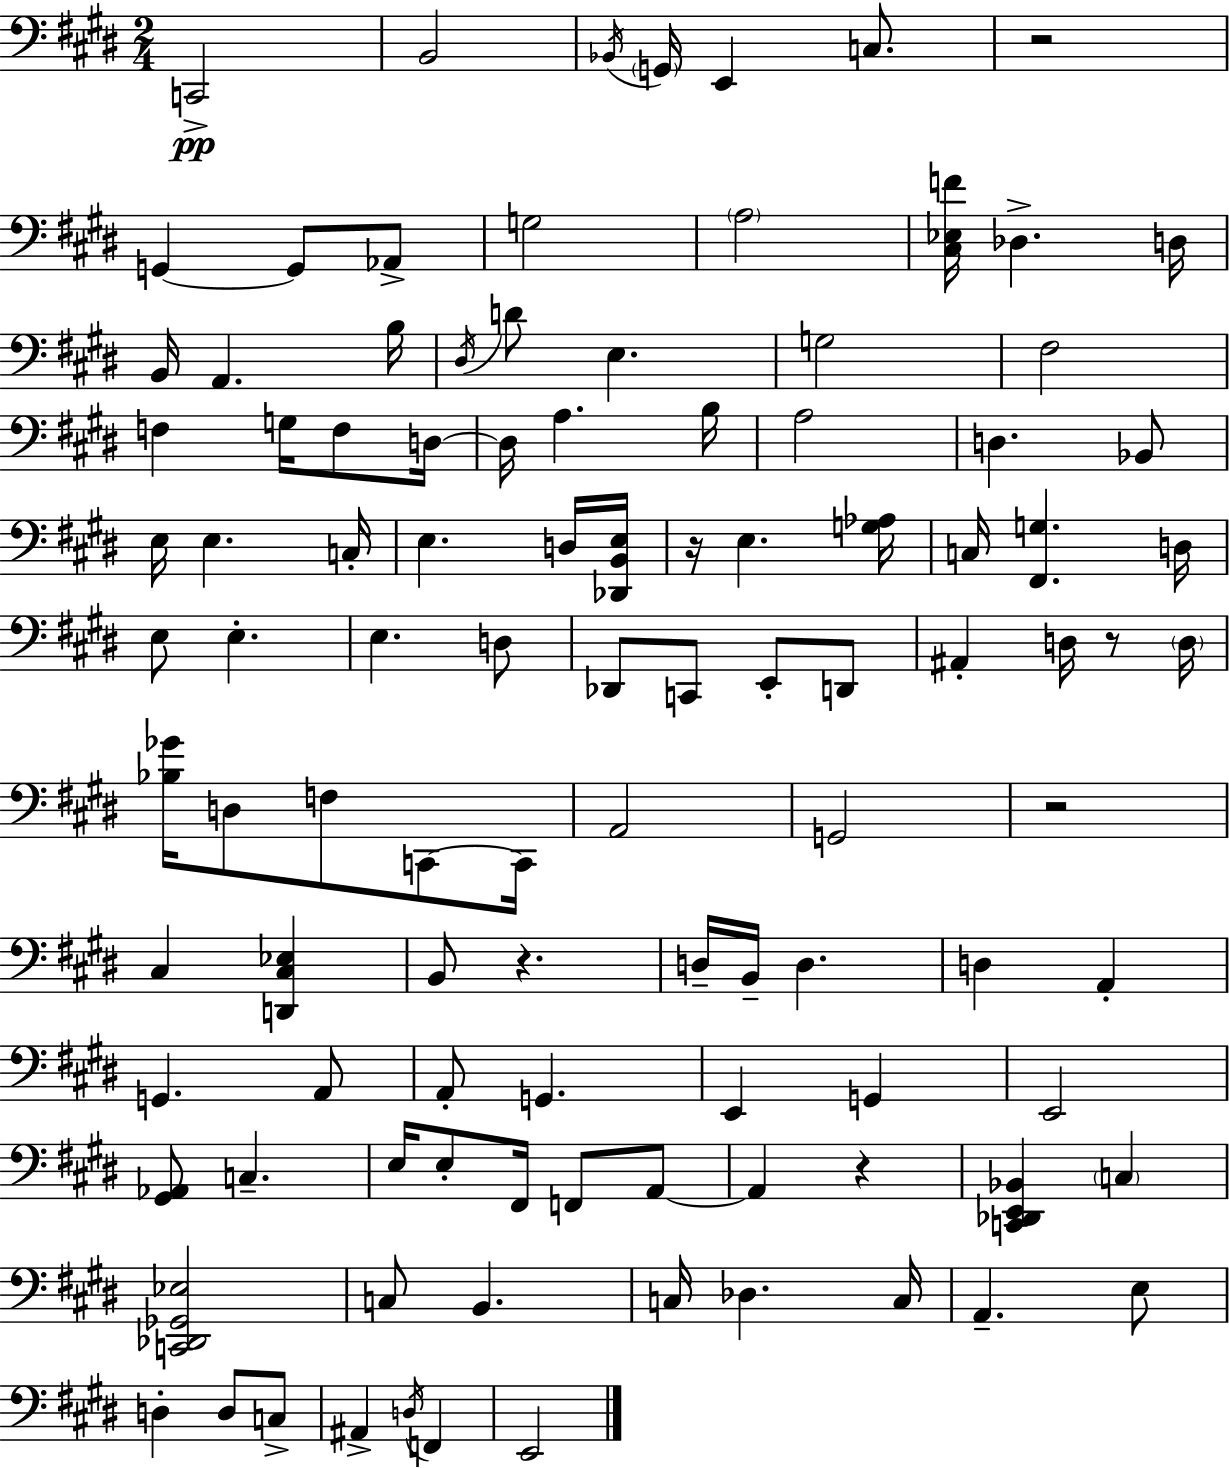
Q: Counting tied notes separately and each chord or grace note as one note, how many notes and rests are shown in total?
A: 107